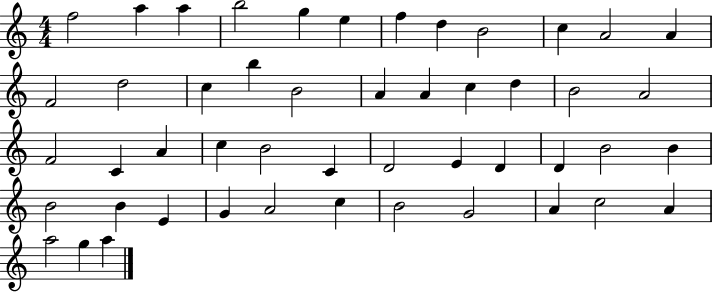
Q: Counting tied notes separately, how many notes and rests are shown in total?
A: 49